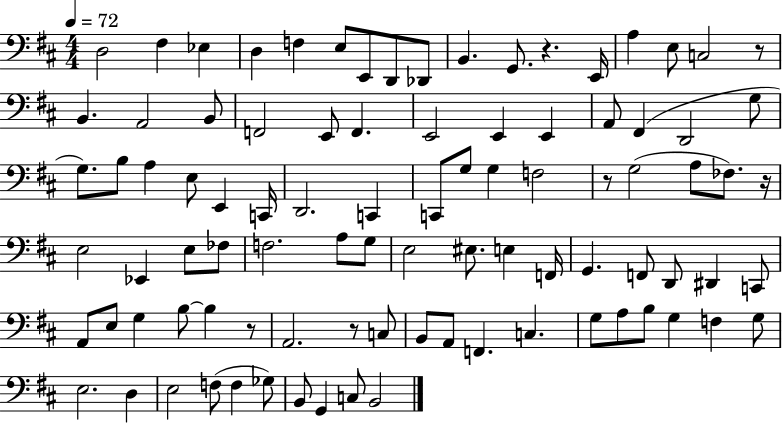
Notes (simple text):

D3/h F#3/q Eb3/q D3/q F3/q E3/e E2/e D2/e Db2/e B2/q. G2/e. R/q. E2/s A3/q E3/e C3/h R/e B2/q. A2/h B2/e F2/h E2/e F2/q. E2/h E2/q E2/q A2/e F#2/q D2/h G3/e G3/e. B3/e A3/q E3/e E2/q C2/s D2/h. C2/q C2/e G3/e G3/q F3/h R/e G3/h A3/e Fb3/e. R/s E3/h Eb2/q E3/e Fb3/e F3/h. A3/e G3/e E3/h E#3/e. E3/q F2/s G2/q. F2/e D2/e D#2/q C2/e A2/e E3/e G3/q B3/e B3/q R/e A2/h. R/e C3/e B2/e A2/e F2/q. C3/q. G3/e A3/e B3/e G3/q F3/q G3/e E3/h. D3/q E3/h F3/e F3/q Gb3/e B2/e G2/q C3/e B2/h